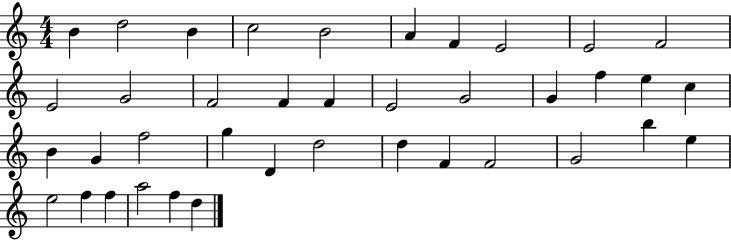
B4/q D5/h B4/q C5/h B4/h A4/q F4/q E4/h E4/h F4/h E4/h G4/h F4/h F4/q F4/q E4/h G4/h G4/q F5/q E5/q C5/q B4/q G4/q F5/h G5/q D4/q D5/h D5/q F4/q F4/h G4/h B5/q E5/q E5/h F5/q F5/q A5/h F5/q D5/q